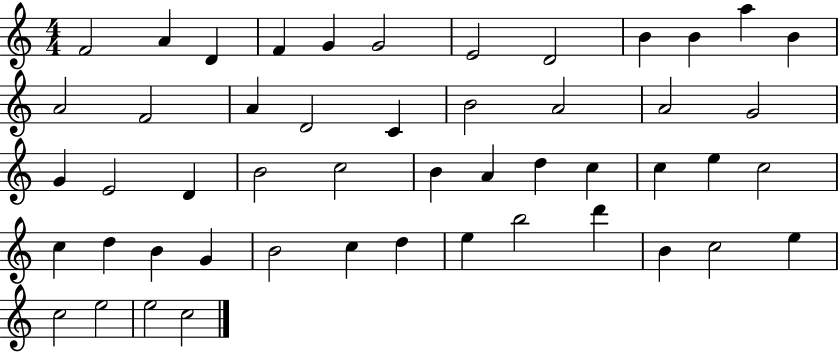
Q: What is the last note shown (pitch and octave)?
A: C5